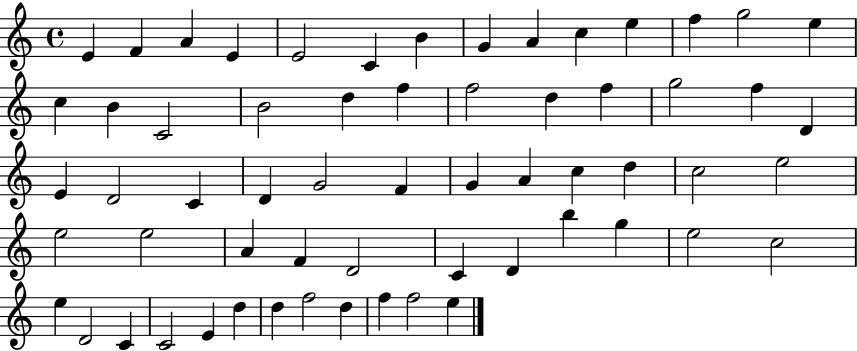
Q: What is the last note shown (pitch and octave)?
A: E5